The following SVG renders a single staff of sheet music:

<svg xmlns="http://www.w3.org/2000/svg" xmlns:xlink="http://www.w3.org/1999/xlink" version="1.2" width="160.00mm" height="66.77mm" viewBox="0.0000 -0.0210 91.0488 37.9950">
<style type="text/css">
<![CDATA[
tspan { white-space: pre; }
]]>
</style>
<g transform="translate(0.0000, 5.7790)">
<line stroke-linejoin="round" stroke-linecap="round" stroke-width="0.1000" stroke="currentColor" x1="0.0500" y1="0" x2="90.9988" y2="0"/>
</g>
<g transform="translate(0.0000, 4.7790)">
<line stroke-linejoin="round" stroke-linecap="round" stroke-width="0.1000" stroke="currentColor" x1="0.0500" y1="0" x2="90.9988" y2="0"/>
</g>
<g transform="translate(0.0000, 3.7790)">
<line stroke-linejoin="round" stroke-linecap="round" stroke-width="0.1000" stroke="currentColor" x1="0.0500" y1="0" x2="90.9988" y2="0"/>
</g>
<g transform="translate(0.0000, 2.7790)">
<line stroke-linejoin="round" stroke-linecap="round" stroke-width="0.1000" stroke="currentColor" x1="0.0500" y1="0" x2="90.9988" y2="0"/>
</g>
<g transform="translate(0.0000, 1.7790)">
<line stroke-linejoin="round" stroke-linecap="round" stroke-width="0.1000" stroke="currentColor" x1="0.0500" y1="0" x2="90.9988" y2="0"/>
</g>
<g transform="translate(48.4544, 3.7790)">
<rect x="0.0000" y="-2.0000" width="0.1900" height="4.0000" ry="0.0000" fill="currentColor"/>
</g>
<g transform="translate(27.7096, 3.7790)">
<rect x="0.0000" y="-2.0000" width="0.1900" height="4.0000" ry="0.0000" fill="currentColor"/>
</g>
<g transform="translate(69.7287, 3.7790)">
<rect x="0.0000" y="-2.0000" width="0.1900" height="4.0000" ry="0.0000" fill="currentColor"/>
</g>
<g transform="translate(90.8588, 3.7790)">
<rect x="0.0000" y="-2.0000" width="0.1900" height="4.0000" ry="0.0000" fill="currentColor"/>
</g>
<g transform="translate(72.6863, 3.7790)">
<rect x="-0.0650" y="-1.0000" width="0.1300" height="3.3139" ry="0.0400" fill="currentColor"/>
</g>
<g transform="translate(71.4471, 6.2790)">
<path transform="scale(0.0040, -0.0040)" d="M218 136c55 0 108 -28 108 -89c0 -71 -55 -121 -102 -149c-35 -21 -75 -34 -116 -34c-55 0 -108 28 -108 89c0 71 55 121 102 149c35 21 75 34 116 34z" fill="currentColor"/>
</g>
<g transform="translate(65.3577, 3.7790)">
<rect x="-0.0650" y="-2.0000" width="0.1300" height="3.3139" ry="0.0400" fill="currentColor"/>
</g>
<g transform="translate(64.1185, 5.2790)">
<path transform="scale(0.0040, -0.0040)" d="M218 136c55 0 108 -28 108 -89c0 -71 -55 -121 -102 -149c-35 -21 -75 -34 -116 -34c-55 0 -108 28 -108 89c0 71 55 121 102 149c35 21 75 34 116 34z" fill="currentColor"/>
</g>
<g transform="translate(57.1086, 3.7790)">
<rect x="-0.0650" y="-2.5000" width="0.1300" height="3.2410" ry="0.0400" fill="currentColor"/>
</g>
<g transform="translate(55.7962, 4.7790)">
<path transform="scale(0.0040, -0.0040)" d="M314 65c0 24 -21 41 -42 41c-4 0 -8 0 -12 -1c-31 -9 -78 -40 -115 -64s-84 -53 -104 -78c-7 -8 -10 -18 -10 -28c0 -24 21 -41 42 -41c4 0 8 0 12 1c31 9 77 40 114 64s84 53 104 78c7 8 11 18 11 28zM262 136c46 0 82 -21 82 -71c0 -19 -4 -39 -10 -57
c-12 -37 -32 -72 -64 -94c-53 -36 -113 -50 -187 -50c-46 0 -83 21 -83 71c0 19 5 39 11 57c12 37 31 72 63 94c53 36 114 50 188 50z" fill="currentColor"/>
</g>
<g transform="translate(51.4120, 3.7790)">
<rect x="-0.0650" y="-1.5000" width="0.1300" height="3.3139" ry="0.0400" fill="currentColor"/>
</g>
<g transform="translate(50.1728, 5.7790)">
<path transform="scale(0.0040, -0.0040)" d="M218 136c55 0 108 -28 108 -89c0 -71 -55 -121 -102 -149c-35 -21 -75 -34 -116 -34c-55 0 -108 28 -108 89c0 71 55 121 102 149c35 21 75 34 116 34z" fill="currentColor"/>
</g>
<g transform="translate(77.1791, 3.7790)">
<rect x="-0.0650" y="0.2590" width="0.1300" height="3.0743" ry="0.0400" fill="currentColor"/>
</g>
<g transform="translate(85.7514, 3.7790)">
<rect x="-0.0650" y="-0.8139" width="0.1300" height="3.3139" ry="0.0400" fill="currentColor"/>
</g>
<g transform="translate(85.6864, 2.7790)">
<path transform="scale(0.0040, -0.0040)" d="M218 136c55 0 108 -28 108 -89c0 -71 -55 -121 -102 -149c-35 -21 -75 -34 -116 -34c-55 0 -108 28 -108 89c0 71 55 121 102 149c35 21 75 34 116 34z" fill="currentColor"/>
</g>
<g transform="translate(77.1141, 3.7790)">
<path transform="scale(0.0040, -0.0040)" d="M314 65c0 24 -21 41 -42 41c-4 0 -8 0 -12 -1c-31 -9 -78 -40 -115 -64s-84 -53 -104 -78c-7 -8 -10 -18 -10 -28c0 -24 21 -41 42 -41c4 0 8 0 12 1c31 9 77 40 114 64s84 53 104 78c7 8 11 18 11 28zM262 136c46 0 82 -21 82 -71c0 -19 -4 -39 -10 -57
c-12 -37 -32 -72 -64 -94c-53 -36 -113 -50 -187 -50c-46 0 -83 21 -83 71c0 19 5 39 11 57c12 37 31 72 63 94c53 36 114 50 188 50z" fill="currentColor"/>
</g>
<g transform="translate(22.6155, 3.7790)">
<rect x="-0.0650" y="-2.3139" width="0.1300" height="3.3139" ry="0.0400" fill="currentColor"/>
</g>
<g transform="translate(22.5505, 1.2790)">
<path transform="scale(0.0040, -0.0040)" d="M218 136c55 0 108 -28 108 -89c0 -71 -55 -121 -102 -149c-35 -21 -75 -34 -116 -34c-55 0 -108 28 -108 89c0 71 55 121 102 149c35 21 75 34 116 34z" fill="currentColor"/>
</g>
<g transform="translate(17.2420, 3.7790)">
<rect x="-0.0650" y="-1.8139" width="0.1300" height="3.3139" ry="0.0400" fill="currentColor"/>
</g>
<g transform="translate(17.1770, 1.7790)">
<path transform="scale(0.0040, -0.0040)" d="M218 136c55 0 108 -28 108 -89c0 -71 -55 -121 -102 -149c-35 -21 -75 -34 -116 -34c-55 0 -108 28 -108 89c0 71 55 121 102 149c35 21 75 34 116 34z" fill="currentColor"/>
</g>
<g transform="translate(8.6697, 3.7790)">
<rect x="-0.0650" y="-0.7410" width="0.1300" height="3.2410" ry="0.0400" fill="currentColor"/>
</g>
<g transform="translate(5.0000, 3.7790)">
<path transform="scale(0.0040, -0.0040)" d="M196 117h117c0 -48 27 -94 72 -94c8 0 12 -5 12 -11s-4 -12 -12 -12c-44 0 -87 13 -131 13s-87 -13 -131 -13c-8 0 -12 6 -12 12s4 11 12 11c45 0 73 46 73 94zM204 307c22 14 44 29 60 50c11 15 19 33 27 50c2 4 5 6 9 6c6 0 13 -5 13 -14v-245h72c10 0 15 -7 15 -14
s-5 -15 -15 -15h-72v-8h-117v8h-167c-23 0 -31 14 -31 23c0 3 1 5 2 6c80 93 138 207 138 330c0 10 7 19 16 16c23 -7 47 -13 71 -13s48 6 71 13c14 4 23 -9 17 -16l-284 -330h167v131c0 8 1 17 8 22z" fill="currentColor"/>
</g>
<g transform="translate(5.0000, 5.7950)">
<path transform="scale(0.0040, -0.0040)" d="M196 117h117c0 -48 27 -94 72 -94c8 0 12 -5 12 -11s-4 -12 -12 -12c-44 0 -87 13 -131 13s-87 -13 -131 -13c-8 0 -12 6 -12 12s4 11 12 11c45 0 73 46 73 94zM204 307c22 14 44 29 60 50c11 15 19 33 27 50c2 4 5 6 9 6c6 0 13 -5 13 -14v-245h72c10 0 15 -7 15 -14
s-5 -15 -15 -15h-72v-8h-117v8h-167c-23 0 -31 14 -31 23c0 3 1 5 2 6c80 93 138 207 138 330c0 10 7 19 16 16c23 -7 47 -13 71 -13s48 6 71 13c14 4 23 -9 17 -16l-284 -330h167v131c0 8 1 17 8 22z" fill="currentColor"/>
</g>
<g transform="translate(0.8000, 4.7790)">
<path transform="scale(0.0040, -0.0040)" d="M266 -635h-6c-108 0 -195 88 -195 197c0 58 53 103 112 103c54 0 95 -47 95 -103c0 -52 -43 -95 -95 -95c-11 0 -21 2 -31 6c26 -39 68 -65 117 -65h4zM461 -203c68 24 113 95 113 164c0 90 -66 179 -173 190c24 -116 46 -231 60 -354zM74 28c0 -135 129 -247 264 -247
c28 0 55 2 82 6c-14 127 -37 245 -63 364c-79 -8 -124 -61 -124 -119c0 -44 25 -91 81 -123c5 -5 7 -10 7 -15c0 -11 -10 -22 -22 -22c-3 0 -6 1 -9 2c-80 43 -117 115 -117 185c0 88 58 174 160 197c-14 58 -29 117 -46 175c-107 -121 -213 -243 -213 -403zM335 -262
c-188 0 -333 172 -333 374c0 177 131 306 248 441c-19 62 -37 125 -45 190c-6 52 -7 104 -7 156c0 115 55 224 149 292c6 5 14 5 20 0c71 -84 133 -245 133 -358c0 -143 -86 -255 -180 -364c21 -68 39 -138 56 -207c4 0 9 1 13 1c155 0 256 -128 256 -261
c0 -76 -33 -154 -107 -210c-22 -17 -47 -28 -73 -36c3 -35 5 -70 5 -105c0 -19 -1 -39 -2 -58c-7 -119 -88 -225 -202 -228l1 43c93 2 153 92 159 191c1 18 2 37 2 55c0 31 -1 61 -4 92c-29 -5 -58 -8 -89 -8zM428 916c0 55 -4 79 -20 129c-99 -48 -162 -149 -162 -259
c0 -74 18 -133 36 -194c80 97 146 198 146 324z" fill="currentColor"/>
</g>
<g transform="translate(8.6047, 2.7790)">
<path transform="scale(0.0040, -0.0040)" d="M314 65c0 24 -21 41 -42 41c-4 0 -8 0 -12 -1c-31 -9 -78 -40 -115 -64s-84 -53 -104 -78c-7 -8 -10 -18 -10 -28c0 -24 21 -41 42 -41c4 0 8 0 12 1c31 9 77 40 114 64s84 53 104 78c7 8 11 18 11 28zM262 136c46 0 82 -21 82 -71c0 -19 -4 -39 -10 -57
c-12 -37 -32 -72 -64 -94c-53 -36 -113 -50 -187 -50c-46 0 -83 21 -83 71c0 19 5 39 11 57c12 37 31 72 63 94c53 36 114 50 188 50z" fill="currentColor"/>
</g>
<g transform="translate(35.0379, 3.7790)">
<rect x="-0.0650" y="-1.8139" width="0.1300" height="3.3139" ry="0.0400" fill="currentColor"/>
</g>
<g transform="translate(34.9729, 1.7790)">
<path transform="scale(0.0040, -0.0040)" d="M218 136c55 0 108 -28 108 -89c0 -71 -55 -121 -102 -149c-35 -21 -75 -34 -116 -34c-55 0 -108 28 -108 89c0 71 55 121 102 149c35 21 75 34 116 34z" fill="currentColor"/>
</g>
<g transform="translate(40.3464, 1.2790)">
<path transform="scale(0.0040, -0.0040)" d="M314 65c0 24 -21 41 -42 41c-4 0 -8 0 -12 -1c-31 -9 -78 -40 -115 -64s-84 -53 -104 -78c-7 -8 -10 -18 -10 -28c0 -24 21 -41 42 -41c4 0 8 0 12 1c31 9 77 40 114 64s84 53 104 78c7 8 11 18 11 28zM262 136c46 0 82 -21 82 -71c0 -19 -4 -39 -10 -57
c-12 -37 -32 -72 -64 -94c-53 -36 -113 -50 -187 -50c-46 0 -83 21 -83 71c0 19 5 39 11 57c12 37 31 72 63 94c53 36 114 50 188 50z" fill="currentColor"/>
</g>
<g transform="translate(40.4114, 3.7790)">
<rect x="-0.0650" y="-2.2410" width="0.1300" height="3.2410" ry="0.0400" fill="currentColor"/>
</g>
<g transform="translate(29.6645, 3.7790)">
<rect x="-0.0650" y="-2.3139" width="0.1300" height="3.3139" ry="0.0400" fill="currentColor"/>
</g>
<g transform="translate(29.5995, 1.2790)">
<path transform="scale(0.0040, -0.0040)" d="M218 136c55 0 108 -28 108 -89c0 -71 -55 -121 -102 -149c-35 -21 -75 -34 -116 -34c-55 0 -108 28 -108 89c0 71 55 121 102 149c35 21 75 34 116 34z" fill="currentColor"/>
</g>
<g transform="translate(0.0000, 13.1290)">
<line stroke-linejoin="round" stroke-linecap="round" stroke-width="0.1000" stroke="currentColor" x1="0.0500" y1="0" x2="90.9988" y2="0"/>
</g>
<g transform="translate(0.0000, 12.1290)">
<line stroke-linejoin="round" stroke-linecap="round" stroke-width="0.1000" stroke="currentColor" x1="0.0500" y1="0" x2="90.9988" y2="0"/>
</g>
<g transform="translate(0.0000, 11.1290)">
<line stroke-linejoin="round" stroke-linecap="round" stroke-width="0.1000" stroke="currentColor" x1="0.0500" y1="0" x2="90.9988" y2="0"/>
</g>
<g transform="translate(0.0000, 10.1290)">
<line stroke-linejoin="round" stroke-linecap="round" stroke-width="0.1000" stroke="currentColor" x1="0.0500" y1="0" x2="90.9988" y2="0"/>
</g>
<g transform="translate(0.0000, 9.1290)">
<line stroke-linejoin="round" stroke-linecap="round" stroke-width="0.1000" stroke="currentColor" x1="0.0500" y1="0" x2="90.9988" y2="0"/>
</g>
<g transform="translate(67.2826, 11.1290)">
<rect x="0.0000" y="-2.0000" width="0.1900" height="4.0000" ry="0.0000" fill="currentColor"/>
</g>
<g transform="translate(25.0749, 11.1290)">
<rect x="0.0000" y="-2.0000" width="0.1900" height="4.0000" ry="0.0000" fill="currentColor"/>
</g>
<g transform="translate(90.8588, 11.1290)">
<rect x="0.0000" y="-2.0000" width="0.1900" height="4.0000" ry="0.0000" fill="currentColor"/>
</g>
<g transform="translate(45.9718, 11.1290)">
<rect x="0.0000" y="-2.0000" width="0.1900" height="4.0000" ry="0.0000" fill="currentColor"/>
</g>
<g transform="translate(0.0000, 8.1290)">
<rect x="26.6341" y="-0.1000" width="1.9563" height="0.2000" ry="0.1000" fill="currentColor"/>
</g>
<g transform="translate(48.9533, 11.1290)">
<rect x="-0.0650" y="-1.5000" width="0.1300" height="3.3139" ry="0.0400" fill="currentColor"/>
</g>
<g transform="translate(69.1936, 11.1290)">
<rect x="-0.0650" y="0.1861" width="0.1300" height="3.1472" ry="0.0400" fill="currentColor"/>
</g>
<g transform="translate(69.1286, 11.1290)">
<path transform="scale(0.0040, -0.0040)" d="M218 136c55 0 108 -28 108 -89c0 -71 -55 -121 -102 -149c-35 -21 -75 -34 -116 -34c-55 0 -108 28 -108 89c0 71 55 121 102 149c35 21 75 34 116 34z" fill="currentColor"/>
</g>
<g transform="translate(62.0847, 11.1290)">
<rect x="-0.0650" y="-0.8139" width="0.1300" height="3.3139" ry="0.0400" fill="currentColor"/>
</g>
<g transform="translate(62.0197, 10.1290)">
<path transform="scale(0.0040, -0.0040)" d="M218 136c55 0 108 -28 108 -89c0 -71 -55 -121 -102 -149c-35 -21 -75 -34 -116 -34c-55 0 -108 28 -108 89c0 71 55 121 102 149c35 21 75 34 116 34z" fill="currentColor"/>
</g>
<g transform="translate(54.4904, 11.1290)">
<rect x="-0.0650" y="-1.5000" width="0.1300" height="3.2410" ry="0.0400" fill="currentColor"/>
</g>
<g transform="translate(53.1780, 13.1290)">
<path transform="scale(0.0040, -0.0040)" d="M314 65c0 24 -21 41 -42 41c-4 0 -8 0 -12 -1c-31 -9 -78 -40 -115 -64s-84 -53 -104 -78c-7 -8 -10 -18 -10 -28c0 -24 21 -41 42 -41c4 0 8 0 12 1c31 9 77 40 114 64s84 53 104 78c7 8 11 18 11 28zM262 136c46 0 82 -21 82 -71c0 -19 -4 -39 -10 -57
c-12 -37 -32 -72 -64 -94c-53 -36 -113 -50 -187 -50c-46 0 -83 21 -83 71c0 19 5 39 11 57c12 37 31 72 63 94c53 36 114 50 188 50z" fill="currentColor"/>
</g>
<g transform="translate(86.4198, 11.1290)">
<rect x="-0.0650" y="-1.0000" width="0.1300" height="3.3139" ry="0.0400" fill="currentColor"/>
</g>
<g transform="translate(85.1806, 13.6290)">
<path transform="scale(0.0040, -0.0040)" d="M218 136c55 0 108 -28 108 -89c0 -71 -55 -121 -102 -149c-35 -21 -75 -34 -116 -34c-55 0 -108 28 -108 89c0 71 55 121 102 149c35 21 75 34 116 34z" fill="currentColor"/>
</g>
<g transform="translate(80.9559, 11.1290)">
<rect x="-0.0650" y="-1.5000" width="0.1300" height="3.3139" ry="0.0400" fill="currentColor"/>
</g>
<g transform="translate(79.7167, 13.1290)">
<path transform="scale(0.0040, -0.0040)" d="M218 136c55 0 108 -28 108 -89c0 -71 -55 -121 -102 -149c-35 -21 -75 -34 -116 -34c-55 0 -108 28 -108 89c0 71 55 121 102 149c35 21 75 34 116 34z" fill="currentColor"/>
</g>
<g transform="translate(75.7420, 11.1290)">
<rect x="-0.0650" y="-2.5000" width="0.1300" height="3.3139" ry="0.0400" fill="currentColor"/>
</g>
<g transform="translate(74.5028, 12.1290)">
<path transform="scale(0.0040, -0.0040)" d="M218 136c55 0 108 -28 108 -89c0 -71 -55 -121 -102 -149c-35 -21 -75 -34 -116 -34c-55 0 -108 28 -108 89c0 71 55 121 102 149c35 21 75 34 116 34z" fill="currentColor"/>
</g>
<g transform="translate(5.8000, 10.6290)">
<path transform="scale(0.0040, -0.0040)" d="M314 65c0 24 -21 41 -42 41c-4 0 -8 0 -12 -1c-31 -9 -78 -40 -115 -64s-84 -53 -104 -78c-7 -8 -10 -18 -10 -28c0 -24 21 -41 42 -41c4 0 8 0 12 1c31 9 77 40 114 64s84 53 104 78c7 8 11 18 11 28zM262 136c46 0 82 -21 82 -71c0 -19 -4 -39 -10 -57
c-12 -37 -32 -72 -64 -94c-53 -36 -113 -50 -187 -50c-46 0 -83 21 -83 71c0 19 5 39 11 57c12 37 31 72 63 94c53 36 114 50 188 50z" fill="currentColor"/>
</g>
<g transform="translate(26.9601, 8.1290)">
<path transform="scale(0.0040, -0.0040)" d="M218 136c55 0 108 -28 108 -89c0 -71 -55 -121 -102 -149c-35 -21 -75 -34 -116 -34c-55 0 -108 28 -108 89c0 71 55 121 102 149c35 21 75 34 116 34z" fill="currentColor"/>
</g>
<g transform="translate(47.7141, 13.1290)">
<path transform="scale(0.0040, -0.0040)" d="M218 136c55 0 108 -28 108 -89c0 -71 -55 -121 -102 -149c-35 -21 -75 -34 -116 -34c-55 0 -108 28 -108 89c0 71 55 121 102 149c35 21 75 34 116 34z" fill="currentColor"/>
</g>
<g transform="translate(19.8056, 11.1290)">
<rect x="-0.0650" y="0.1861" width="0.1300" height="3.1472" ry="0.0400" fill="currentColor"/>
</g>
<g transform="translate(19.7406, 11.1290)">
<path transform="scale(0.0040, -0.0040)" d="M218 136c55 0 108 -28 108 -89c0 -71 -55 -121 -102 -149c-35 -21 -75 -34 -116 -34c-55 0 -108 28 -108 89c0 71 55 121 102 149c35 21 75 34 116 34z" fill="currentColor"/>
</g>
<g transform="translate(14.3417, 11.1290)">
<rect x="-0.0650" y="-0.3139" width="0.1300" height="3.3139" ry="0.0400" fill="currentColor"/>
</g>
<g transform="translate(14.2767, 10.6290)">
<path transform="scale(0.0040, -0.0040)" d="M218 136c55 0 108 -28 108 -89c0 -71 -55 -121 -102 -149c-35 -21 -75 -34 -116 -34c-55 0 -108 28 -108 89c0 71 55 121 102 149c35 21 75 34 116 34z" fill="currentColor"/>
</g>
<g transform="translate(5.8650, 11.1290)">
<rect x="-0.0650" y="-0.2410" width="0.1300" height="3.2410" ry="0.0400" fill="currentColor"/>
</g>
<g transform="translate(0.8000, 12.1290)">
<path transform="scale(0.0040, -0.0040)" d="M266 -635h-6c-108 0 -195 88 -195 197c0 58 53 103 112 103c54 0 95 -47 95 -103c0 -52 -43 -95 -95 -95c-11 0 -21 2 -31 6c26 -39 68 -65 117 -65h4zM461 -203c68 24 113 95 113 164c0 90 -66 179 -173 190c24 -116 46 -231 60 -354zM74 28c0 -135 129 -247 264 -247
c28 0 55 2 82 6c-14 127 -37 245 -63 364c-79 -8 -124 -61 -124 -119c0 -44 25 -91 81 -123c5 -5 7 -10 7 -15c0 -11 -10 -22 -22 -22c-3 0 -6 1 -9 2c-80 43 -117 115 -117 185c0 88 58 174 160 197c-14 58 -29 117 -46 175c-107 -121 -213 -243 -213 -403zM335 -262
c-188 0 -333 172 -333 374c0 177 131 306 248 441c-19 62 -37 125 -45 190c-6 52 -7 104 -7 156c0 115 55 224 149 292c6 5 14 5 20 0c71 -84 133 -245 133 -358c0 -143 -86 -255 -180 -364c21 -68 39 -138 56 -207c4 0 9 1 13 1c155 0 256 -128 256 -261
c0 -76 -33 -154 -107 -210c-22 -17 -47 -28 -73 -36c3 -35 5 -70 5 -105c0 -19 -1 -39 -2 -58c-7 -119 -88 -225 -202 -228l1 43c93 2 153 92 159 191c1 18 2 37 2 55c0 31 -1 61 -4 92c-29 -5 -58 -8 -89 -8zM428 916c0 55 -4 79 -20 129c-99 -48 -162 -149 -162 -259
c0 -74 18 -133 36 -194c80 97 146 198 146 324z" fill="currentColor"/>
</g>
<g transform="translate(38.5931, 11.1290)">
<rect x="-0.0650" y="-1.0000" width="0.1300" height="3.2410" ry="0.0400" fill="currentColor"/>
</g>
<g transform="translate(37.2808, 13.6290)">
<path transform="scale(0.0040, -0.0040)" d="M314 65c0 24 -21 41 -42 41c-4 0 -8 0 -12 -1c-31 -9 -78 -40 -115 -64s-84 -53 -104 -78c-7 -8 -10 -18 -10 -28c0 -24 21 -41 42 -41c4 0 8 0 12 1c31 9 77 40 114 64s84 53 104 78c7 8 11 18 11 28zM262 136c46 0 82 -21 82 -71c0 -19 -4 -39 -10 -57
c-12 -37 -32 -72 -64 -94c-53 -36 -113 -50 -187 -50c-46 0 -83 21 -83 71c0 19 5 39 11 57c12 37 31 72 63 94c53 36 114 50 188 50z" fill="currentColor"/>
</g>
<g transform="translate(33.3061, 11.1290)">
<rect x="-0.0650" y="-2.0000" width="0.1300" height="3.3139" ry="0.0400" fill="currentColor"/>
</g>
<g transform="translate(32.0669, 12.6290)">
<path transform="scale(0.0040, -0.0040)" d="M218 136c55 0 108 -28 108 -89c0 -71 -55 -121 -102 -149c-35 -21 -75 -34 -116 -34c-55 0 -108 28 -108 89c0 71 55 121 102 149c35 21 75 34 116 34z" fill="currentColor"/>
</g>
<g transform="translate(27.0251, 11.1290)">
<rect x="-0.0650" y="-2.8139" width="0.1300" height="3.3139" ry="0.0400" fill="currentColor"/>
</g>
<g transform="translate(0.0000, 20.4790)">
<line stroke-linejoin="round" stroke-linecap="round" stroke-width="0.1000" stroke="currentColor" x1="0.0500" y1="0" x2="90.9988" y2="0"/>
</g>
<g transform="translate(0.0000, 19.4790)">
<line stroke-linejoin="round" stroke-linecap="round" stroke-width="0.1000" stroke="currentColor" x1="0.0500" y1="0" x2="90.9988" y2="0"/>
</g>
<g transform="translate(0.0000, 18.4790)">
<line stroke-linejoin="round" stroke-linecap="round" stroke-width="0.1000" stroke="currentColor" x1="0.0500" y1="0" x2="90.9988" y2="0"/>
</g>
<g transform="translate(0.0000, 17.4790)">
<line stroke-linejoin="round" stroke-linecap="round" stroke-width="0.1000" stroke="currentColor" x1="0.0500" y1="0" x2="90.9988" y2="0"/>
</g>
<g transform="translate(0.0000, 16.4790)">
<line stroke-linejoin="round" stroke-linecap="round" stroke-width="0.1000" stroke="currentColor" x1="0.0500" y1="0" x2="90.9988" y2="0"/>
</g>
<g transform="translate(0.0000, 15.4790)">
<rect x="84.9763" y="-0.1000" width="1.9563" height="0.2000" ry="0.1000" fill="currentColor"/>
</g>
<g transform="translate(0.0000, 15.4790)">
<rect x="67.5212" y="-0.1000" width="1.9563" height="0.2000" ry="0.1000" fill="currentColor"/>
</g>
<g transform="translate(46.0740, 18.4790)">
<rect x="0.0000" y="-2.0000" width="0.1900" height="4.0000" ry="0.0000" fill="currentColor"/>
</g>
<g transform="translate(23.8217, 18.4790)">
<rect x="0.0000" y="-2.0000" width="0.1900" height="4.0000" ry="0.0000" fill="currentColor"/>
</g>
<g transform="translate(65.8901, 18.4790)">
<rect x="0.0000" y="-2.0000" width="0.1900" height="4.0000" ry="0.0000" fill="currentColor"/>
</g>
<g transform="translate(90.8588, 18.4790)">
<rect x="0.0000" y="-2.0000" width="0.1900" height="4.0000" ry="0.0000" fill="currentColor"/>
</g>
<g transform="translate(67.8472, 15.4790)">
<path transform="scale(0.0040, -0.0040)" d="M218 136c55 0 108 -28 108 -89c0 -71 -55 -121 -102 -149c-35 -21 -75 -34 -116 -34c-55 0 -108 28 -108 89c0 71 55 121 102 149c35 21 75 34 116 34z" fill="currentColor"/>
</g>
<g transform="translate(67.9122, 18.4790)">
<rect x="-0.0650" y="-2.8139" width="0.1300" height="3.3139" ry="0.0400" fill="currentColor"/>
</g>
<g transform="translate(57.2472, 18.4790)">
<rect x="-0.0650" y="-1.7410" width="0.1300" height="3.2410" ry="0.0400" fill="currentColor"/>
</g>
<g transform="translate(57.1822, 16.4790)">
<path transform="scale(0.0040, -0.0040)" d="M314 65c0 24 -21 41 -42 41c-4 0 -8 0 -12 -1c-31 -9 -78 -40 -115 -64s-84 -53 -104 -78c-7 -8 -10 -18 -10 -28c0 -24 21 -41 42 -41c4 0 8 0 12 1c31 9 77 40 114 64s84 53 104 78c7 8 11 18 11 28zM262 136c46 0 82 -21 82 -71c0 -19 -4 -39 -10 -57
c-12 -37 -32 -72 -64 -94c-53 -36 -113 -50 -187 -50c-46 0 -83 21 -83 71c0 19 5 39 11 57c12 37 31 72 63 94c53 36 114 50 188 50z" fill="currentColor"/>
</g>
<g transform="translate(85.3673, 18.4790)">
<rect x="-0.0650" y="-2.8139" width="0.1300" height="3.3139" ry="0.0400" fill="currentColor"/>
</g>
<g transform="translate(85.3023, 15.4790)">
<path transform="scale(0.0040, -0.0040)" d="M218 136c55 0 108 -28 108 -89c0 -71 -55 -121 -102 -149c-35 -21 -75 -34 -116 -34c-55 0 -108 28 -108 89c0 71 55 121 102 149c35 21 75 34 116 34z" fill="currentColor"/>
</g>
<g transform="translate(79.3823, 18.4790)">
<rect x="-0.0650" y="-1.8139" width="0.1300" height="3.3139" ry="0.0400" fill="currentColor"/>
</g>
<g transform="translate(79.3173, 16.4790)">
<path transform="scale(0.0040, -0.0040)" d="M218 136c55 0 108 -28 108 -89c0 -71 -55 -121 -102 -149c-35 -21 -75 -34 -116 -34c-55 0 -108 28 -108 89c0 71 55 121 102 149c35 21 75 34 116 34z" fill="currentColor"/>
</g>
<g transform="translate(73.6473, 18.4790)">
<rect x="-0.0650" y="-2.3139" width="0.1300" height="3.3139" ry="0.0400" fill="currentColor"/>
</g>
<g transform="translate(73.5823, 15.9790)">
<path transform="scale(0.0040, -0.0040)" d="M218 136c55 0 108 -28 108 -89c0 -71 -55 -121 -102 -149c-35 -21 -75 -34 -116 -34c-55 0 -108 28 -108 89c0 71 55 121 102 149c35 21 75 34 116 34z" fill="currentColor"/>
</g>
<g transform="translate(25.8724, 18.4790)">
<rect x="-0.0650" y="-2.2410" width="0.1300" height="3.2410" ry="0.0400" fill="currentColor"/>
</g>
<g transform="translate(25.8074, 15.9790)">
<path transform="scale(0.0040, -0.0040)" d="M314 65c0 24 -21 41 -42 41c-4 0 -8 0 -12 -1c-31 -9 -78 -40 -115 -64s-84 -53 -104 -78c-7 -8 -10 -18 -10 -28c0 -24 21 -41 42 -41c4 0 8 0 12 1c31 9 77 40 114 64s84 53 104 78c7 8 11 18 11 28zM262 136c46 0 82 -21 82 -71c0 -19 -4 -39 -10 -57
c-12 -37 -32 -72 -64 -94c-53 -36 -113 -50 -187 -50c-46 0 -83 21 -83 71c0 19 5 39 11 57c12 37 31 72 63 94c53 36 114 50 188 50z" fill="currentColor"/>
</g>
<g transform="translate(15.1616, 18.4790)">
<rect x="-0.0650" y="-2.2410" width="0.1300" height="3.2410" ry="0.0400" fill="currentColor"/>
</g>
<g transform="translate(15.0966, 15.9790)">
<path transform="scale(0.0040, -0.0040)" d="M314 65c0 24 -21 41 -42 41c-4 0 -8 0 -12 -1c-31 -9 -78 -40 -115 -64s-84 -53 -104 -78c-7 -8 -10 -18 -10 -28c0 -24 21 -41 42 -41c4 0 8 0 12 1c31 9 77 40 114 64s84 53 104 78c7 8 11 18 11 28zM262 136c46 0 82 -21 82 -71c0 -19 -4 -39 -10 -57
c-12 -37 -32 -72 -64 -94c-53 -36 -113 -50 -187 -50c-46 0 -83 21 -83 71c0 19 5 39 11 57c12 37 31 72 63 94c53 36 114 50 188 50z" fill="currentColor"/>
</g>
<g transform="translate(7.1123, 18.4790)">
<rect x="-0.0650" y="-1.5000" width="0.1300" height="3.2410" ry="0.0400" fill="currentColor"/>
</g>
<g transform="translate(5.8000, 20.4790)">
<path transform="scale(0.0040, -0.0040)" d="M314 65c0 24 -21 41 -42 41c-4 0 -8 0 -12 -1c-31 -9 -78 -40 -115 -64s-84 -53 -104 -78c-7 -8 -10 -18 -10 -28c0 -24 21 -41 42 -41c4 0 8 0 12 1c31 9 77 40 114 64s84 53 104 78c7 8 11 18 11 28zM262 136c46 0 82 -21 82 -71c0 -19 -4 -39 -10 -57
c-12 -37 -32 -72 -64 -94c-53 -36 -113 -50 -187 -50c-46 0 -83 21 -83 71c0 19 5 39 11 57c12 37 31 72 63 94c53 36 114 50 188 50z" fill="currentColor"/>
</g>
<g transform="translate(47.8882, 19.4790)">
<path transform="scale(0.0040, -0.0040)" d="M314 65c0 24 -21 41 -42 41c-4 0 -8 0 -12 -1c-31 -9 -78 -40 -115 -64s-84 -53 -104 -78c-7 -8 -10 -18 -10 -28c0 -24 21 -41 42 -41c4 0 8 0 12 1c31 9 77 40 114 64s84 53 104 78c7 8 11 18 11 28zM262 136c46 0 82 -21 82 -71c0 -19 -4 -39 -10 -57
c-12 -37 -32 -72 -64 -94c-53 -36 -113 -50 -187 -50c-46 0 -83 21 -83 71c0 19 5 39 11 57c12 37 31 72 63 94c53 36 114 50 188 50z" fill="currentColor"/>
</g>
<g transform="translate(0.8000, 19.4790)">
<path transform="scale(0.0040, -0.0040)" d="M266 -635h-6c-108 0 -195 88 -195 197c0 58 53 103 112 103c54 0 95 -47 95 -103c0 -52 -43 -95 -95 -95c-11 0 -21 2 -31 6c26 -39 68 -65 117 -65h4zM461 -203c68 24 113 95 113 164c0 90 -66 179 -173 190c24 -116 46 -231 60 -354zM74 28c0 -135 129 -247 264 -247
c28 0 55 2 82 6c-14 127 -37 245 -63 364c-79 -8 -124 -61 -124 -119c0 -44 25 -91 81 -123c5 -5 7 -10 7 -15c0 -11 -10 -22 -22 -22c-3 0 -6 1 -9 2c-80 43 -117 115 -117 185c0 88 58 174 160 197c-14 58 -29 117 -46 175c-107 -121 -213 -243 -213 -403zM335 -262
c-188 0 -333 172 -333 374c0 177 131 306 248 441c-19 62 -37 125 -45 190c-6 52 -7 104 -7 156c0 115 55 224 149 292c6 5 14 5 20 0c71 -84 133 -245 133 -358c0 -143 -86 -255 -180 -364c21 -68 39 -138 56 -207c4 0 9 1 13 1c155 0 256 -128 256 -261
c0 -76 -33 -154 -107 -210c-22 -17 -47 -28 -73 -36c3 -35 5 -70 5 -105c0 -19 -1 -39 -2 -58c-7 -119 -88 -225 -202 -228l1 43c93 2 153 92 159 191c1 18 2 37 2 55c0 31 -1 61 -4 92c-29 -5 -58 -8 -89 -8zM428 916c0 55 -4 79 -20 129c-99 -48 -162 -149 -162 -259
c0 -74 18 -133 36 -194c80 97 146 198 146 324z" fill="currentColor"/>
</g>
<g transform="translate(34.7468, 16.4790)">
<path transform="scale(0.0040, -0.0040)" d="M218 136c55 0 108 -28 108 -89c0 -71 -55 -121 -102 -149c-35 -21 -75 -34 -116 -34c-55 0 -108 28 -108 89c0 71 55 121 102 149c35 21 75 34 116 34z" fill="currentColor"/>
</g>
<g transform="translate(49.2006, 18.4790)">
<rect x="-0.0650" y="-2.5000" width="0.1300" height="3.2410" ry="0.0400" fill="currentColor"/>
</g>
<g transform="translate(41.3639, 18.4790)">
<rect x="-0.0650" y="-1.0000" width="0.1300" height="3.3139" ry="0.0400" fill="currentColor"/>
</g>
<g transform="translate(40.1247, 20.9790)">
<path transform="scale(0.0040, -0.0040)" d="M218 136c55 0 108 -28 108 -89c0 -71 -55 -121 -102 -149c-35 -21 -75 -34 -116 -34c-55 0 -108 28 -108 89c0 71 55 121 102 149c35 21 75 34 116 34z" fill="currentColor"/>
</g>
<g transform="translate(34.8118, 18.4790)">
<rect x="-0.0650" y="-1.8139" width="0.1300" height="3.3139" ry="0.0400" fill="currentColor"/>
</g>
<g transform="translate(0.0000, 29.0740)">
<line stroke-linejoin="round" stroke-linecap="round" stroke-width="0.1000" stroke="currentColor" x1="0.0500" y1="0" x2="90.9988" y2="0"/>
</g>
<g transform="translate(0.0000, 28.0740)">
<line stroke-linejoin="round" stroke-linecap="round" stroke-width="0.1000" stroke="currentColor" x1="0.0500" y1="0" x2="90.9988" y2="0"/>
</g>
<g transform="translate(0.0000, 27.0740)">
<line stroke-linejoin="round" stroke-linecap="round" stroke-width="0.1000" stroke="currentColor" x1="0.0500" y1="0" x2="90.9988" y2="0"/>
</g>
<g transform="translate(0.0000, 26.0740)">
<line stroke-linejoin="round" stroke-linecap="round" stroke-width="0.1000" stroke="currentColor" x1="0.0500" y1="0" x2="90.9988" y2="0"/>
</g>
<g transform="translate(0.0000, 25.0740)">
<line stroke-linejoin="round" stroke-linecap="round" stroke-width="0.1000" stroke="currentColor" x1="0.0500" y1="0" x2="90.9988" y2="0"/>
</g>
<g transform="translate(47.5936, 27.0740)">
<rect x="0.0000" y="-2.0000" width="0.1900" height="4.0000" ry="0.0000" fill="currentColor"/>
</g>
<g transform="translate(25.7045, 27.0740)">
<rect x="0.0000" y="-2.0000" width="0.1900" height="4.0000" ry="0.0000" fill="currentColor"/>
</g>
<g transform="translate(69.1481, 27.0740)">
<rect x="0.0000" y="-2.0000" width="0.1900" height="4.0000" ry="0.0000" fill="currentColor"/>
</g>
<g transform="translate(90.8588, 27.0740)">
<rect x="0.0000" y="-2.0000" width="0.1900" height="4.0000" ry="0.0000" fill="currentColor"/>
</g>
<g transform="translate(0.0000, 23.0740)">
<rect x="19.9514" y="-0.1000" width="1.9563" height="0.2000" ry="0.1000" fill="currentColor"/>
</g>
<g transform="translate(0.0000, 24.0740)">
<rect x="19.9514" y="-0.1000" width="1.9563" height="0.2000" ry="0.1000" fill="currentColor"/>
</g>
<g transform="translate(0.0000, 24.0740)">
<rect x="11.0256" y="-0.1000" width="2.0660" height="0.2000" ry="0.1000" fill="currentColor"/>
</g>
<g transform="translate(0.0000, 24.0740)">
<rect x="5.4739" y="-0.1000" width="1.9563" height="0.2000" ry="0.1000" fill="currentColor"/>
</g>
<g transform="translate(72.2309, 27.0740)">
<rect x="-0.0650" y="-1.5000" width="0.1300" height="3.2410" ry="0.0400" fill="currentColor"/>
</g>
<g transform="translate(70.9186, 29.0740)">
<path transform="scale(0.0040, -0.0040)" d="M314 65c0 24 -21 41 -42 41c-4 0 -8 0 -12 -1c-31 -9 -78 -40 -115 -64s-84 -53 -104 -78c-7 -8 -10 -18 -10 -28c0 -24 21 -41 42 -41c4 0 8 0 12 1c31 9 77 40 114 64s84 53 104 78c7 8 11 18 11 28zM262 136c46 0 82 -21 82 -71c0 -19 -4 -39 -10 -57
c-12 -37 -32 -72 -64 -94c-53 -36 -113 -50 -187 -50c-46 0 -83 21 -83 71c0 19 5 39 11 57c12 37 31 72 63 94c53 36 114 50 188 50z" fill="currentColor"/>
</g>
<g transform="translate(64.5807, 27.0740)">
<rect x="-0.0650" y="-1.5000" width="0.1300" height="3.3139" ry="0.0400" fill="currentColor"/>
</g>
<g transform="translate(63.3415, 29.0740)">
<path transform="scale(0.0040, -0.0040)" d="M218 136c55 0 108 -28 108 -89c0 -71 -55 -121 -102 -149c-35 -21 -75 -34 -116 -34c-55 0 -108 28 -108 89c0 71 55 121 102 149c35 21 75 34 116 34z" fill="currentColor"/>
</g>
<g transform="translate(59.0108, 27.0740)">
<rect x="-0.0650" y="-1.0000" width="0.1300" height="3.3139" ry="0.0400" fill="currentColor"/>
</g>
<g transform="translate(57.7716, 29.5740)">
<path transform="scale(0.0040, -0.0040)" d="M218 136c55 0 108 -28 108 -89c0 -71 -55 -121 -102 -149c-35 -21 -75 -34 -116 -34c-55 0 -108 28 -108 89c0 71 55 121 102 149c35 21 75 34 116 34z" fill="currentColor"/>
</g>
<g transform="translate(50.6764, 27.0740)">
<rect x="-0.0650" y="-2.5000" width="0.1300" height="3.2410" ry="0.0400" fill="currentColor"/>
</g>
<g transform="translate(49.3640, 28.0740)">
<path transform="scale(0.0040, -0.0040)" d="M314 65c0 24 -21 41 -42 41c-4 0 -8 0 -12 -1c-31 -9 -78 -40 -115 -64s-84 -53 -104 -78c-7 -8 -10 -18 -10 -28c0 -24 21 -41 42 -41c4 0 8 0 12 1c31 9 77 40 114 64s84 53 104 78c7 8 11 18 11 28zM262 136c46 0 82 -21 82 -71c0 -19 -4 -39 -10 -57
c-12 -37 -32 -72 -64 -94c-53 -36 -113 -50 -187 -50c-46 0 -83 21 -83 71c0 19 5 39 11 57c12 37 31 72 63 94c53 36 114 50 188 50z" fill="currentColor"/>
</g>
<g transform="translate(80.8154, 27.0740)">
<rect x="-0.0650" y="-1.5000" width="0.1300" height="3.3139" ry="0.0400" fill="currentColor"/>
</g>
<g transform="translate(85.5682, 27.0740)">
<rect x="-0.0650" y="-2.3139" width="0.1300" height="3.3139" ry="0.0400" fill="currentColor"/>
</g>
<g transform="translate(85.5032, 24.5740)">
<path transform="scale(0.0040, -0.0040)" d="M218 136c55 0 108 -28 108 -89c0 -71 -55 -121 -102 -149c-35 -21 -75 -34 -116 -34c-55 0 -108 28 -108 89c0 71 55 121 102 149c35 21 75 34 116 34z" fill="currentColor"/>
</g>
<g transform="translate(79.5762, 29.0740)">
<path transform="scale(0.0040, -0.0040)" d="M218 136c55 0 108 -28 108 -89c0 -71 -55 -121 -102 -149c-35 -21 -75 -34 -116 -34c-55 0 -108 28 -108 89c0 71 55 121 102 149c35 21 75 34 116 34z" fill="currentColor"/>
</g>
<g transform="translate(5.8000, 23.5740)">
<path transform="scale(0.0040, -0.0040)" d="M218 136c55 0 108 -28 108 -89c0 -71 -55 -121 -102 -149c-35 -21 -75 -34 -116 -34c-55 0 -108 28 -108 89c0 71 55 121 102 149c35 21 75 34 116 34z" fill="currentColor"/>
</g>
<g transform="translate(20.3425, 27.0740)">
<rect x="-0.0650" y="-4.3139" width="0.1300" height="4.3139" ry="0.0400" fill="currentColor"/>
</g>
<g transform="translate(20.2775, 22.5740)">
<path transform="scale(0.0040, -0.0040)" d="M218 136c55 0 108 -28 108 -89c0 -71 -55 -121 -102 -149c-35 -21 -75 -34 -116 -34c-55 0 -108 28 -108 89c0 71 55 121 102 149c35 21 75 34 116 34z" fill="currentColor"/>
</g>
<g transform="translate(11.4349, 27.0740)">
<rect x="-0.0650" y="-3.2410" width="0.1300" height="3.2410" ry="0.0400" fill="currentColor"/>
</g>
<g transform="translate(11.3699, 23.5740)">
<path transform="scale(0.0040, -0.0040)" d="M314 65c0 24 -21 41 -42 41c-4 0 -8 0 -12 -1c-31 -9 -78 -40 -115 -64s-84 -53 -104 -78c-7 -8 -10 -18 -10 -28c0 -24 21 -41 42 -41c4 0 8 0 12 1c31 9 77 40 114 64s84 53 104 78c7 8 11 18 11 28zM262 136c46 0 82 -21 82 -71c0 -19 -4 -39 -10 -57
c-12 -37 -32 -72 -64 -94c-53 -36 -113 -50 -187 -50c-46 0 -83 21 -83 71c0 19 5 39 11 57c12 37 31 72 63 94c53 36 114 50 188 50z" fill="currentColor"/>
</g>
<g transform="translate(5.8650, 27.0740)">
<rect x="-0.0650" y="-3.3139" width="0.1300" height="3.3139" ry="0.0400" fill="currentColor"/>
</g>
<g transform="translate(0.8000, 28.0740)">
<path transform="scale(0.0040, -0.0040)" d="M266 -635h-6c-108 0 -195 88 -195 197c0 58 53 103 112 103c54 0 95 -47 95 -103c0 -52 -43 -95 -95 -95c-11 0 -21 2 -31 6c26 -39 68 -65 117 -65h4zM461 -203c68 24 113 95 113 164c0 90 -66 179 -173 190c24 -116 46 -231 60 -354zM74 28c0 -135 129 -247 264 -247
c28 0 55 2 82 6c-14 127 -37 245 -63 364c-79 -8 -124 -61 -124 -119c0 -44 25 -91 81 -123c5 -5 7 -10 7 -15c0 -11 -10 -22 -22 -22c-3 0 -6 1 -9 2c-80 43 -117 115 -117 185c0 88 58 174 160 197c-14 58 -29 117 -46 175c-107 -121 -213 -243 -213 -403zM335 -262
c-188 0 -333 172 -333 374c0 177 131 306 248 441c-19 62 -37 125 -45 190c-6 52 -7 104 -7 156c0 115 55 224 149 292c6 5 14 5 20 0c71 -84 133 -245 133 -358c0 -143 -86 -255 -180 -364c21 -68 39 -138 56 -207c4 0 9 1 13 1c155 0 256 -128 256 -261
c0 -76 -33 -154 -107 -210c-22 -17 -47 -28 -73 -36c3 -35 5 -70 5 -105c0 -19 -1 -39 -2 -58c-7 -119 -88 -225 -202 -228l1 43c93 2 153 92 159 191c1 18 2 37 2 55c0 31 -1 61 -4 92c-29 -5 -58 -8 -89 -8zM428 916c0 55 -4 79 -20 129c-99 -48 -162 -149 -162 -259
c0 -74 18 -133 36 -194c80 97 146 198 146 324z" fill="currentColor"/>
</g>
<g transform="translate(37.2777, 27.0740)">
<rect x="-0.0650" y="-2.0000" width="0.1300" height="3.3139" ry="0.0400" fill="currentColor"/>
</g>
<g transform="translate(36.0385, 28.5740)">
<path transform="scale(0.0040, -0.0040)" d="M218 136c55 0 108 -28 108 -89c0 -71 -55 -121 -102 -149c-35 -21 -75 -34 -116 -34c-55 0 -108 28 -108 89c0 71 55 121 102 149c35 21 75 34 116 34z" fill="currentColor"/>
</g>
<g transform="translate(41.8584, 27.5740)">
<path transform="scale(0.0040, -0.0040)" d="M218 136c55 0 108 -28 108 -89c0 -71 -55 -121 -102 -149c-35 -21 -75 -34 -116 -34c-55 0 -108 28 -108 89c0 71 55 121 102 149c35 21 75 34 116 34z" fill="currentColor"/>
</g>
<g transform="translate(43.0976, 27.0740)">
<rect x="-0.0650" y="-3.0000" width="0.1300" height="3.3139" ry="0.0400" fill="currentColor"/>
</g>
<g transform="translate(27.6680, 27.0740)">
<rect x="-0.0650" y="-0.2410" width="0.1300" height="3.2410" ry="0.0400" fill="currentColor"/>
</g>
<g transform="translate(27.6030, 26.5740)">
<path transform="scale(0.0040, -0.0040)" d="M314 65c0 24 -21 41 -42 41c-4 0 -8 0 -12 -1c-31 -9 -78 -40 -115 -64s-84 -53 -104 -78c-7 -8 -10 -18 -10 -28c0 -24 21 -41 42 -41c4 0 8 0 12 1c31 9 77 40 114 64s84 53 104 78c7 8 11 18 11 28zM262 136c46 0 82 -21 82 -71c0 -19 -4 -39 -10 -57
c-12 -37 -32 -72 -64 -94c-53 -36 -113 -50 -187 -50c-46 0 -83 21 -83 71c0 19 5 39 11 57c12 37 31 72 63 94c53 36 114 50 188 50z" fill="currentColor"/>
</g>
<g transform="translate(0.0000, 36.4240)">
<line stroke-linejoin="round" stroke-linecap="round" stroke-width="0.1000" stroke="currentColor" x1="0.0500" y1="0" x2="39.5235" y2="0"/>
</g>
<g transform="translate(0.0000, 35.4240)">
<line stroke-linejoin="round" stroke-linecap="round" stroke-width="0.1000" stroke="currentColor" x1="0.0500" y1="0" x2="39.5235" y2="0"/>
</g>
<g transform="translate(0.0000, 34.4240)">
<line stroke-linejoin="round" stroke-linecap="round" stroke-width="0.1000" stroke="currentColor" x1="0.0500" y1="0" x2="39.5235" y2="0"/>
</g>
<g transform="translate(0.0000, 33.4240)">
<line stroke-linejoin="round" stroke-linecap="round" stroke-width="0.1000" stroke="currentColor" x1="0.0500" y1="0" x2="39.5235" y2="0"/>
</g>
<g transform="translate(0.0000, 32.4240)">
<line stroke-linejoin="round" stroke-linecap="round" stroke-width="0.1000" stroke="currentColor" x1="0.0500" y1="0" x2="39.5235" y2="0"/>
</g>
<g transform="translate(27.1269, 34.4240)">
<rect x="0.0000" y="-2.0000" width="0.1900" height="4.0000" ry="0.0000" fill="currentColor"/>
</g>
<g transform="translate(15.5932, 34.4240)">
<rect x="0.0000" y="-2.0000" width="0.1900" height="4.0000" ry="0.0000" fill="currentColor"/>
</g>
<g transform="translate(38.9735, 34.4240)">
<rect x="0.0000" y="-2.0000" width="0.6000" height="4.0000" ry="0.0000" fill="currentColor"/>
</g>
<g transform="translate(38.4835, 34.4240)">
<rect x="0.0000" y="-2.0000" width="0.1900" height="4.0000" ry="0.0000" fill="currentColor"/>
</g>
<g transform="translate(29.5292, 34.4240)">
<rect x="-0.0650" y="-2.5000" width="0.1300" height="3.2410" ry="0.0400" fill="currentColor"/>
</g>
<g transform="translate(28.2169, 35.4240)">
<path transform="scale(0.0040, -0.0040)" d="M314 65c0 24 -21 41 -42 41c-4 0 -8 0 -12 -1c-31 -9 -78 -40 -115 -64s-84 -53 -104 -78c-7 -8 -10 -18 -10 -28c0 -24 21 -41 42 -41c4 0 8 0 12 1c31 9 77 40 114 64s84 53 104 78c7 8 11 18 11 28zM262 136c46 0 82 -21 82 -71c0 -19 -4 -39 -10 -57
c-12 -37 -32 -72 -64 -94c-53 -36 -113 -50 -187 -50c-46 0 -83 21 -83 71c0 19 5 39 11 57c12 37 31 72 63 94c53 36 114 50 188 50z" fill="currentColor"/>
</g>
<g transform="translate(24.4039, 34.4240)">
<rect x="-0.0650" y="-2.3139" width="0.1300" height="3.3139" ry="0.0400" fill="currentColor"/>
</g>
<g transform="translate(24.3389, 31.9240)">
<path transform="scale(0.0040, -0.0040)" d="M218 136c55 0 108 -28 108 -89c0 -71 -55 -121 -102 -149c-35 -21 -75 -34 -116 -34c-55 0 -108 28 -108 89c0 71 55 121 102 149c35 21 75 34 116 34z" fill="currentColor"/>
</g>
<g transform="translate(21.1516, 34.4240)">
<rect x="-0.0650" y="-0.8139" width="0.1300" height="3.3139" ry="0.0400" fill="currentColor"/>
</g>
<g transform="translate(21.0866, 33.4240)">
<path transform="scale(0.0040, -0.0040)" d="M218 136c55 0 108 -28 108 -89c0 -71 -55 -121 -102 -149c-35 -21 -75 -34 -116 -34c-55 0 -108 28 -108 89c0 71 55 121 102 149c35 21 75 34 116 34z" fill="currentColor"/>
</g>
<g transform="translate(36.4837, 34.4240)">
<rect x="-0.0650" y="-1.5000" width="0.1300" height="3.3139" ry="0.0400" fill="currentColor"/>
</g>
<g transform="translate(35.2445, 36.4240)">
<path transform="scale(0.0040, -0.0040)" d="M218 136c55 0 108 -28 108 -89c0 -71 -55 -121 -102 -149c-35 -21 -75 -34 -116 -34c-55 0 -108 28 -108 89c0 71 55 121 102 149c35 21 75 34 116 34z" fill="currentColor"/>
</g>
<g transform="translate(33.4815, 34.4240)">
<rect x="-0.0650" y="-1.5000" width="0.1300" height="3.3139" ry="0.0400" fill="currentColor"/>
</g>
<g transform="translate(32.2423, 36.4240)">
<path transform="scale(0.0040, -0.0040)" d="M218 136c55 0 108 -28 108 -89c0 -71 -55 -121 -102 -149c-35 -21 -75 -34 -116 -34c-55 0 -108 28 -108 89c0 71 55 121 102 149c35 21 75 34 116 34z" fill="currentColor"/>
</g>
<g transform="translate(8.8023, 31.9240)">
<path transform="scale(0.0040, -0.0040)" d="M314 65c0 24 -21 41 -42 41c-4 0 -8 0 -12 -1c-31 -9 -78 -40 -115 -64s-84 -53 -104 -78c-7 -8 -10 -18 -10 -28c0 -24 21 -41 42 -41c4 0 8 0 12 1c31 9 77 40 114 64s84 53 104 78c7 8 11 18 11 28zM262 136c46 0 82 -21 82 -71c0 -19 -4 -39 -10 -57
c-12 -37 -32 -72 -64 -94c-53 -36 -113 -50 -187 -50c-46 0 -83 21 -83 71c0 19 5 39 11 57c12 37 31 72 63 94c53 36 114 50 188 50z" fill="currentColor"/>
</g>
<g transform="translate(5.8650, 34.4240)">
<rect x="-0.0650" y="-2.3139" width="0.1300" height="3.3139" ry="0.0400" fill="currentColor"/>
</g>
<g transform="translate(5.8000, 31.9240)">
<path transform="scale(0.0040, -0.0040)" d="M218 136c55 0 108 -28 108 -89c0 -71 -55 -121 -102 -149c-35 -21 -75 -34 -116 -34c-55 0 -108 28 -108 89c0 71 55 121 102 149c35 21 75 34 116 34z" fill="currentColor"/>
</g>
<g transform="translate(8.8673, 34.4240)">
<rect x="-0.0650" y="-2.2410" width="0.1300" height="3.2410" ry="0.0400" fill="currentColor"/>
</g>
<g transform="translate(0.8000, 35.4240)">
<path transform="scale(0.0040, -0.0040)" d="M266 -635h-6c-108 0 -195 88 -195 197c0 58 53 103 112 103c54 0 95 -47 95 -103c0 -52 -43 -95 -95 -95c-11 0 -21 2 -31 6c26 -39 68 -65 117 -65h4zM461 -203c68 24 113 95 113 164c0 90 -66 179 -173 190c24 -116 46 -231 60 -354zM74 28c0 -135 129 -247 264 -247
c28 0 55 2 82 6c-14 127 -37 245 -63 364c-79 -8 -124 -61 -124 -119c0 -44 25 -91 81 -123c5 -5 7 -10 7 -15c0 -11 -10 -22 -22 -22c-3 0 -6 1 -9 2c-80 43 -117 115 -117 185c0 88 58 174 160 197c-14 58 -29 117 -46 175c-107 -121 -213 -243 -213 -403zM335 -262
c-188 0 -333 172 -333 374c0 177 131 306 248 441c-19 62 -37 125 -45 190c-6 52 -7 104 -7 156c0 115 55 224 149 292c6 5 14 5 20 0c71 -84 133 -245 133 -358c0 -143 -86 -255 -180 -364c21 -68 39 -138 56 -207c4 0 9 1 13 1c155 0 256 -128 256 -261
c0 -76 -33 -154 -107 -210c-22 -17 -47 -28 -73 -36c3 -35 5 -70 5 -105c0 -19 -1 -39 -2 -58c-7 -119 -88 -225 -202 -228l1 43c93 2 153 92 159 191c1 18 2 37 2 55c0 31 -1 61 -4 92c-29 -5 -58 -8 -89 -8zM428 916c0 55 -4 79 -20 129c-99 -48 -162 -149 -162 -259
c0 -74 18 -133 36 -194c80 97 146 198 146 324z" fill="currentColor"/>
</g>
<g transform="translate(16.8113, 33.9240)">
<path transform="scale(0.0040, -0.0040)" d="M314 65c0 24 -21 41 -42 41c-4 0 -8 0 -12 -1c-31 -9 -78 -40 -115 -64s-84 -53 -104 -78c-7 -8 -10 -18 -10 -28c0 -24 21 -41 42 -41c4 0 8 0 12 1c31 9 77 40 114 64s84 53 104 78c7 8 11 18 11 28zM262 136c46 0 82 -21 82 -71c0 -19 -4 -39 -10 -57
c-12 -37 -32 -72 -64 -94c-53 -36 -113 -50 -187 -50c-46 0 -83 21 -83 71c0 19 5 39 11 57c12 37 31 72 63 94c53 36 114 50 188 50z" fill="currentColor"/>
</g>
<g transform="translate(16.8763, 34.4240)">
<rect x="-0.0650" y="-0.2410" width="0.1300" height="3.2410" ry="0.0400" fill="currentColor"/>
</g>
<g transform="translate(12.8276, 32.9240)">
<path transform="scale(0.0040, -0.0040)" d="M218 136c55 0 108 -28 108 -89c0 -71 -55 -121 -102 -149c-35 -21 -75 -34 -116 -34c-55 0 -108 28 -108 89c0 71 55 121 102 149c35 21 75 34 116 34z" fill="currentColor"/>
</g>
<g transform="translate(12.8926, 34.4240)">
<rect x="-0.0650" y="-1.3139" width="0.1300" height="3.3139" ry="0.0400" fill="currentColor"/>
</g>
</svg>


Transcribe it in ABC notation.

X:1
T:
M:4/4
L:1/8
K:C
d4 f2 g2 | g2 f2 g4 | E2 G4 F2 | D2 B4 d2 |
c4 c2 B2 | a2 F2 D4 | E2 E4 d2 | B2 G2 E2 D2 |
E4 g4 | g4 f2 D2 | G4 f4 | a2 g2 f2 a2 |
b2 b4 d'2 | c4 F2 A2 | G4 D2 E2 | E4 E2 g2 |
g2 g4 e2 | c4 d2 g2 | G4 E2 E2 |]